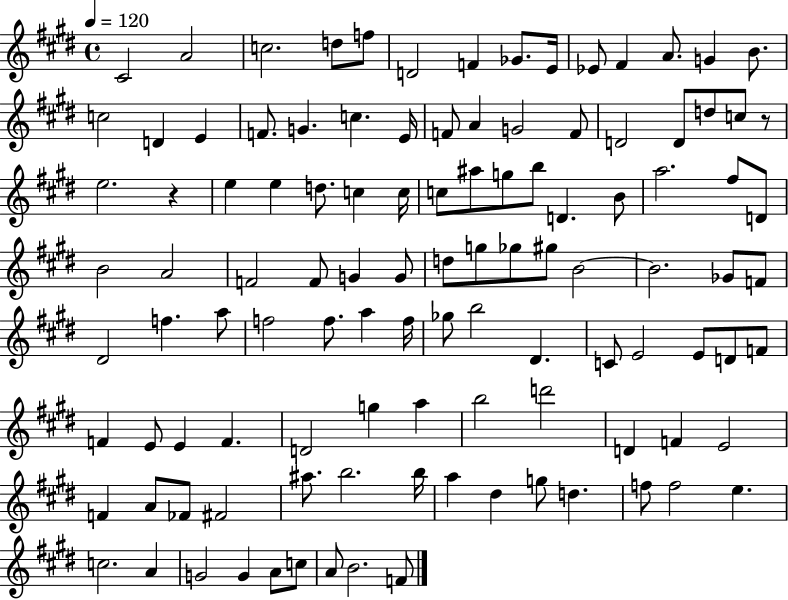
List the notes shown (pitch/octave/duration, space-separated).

C#4/h A4/h C5/h. D5/e F5/e D4/h F4/q Gb4/e. E4/s Eb4/e F#4/q A4/e. G4/q B4/e. C5/h D4/q E4/q F4/e. G4/q. C5/q. E4/s F4/e A4/q G4/h F4/e D4/h D4/e D5/e C5/e R/e E5/h. R/q E5/q E5/q D5/e. C5/q C5/s C5/e A#5/e G5/e B5/e D4/q. B4/e A5/h. F#5/e D4/e B4/h A4/h F4/h F4/e G4/q G4/e D5/e G5/e Gb5/e G#5/e B4/h B4/h. Gb4/e F4/e D#4/h F5/q. A5/e F5/h F5/e. A5/q F5/s Gb5/e B5/h D#4/q. C4/e E4/h E4/e D4/e F4/e F4/q E4/e E4/q F4/q. D4/h G5/q A5/q B5/h D6/h D4/q F4/q E4/h F4/q A4/e Fb4/e F#4/h A#5/e. B5/h. B5/s A5/q D#5/q G5/e D5/q. F5/e F5/h E5/q. C5/h. A4/q G4/h G4/q A4/e C5/e A4/e B4/h. F4/e